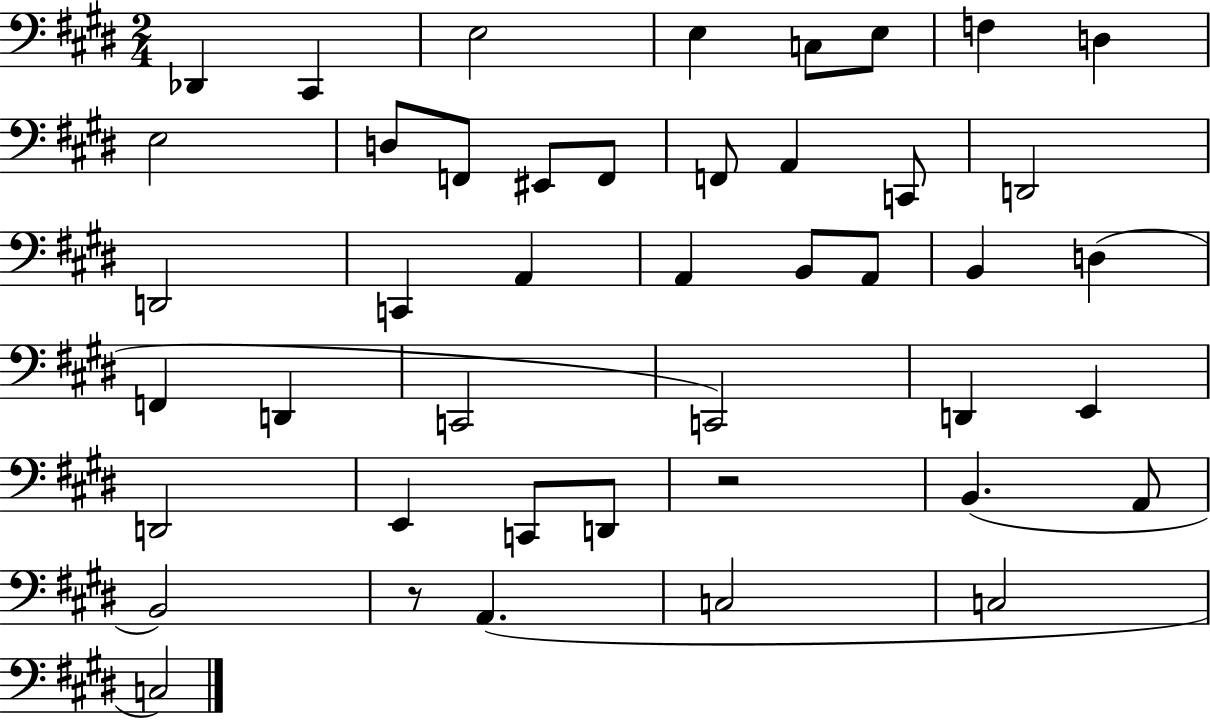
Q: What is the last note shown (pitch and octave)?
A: C3